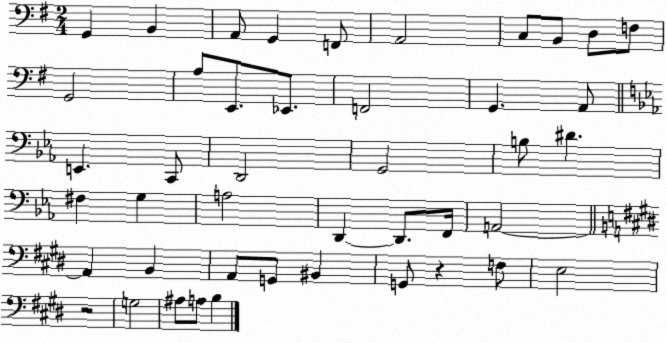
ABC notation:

X:1
T:
M:2/4
L:1/8
K:G clef=bass
G,,2 B,,2 | A,, G,,2 =F,, | A,,4 | C, B,, D, =F, |
G,,4 | A, E,,3/2 _E,,3/2 | =F,,4 | G,,3 A,, ||
K:Cm clef=bass
=E,,3 C,, | D,,4 | G,,4 | =B, ^D3 |
^F,2 G,2 | =A,4 | D,,2- D,,3/2 F,,/2 | =A,,4- ||
K:E clef=bass
A,,2 B,,2 | A,, =G,, ^B,,2 | =G,, z2 =F, | E,4 |
z4 | =G,4 | ^A, =A, B,2 |]